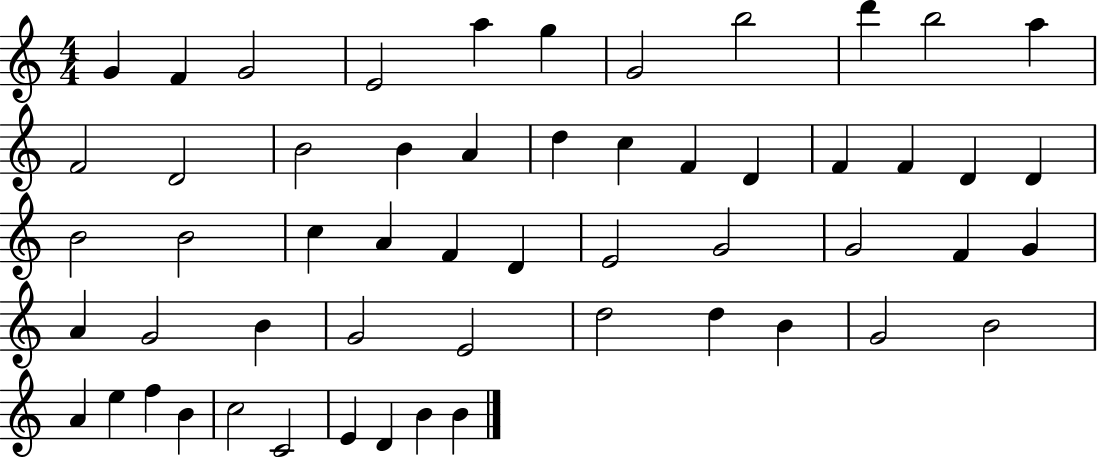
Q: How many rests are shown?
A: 0